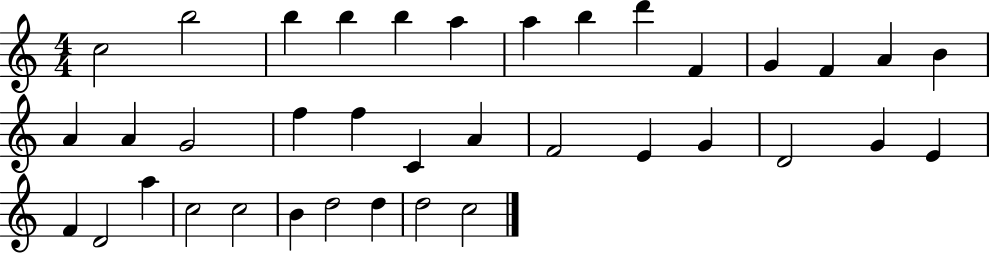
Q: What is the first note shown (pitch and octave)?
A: C5